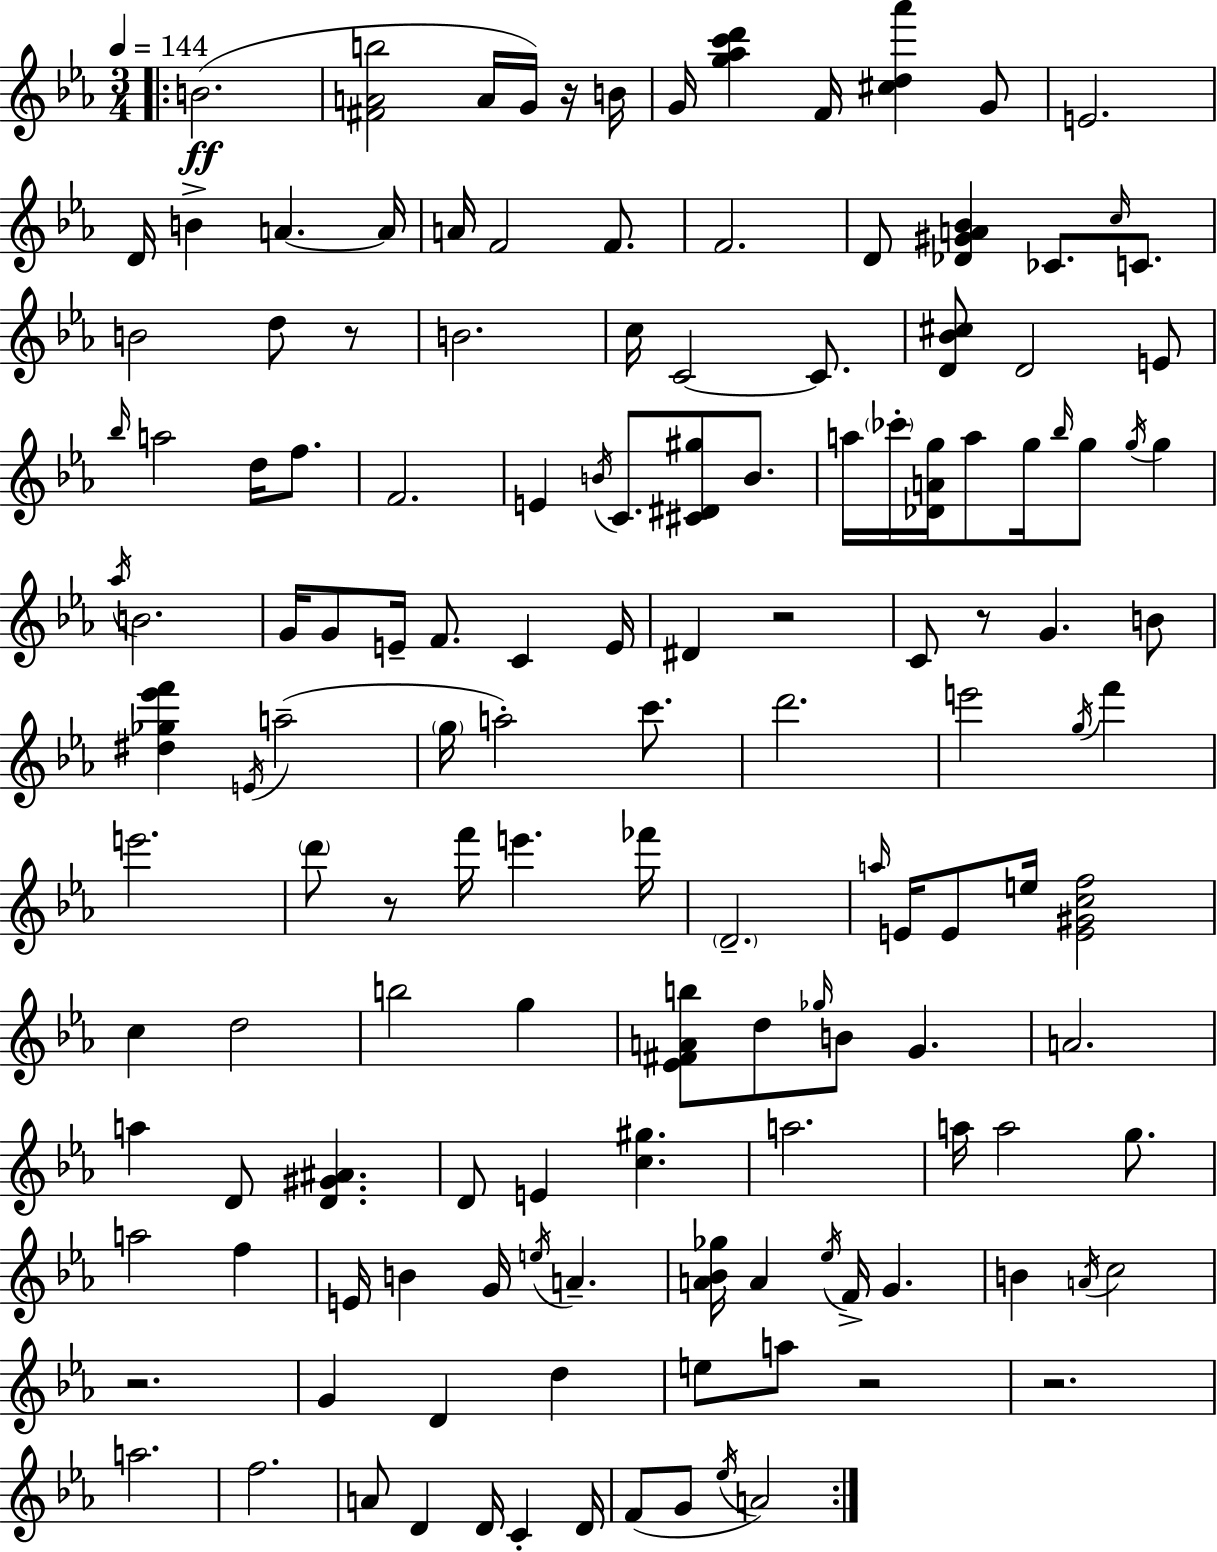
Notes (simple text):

B4/h. [F#4,A4,B5]/h A4/s G4/s R/s B4/s G4/s [G5,Ab5,C6,D6]/q F4/s [C#5,D5,Ab6]/q G4/e E4/h. D4/s B4/q A4/q. A4/s A4/s F4/h F4/e. F4/h. D4/e [Db4,G#4,A4,Bb4]/q Cb4/e. {C5/s} C4/e. B4/h D5/e R/e B4/h. C5/s C4/h C4/e. [D4,Bb4,C#5]/e D4/h E4/e {Bb5/s} A5/h D5/s F5/e. F4/h. E4/q {B4/s} C4/e. [C#4,D#4,G#5]/e B4/e. A5/s Cb6/s [Db4,A4,G5]/s A5/e G5/s {Bb5/s} G5/e {G5/s} G5/q {Ab5/s} B4/h. G4/s G4/e E4/s F4/e. C4/q E4/s D#4/q R/h C4/e R/e G4/q. B4/e [D#5,Gb5,Eb6,F6]/q {E4/s} A5/h G5/s A5/h C6/e. D6/h. E6/h {G5/s} F6/q E6/h. D6/e R/e F6/s E6/q. Fb6/s D4/h. {A5/s} E4/s E4/e E5/s [E4,G#4,C5,F5]/h C5/q D5/h B5/h G5/q [Eb4,F#4,A4,B5]/e D5/e {Gb5/s} B4/e G4/q. A4/h. A5/q D4/e [D4,G#4,A#4]/q. D4/e E4/q [C5,G#5]/q. A5/h. A5/s A5/h G5/e. A5/h F5/q E4/s B4/q G4/s {E5/s} A4/q. [A4,Bb4,Gb5]/s A4/q {Eb5/s} F4/s G4/q. B4/q {A4/s} C5/h R/h. G4/q D4/q D5/q E5/e A5/e R/h R/h. A5/h. F5/h. A4/e D4/q D4/s C4/q D4/s F4/e G4/e {Eb5/s} A4/h